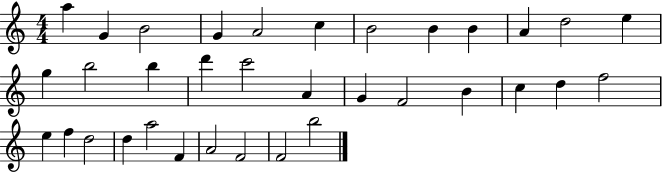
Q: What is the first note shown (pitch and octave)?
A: A5